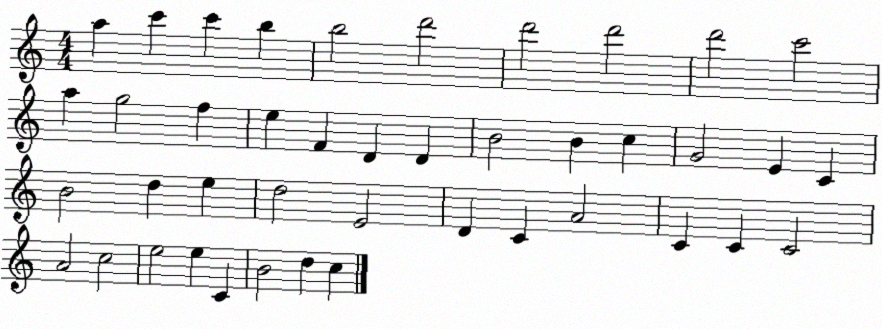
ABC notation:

X:1
T:
M:4/4
L:1/8
K:C
a2 c'2 c'2 b2 | b4 d'4 | d'4 d'4 | d'4 c'4 |
a2 g4 f2 | e2 F2 D2 D2 | B4 B2 c2 | G4 E2 C2 |
B4 d2 e2 | d4 E4 | D2 C2 A4 | C2 C2 C4 |
A4 c4 | e4 e2 C2 | B4 d2 c2 |]